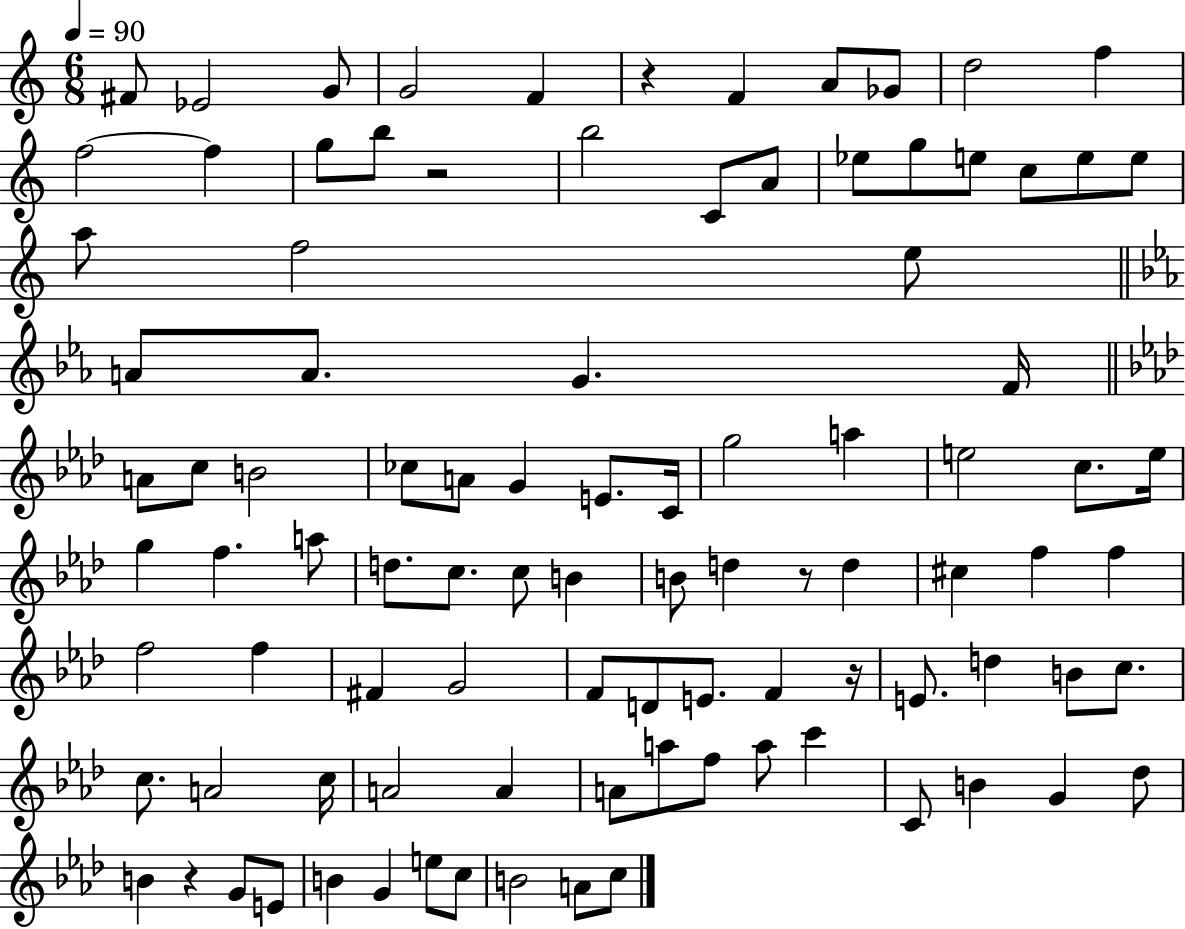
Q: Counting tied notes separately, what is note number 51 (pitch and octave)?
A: B4